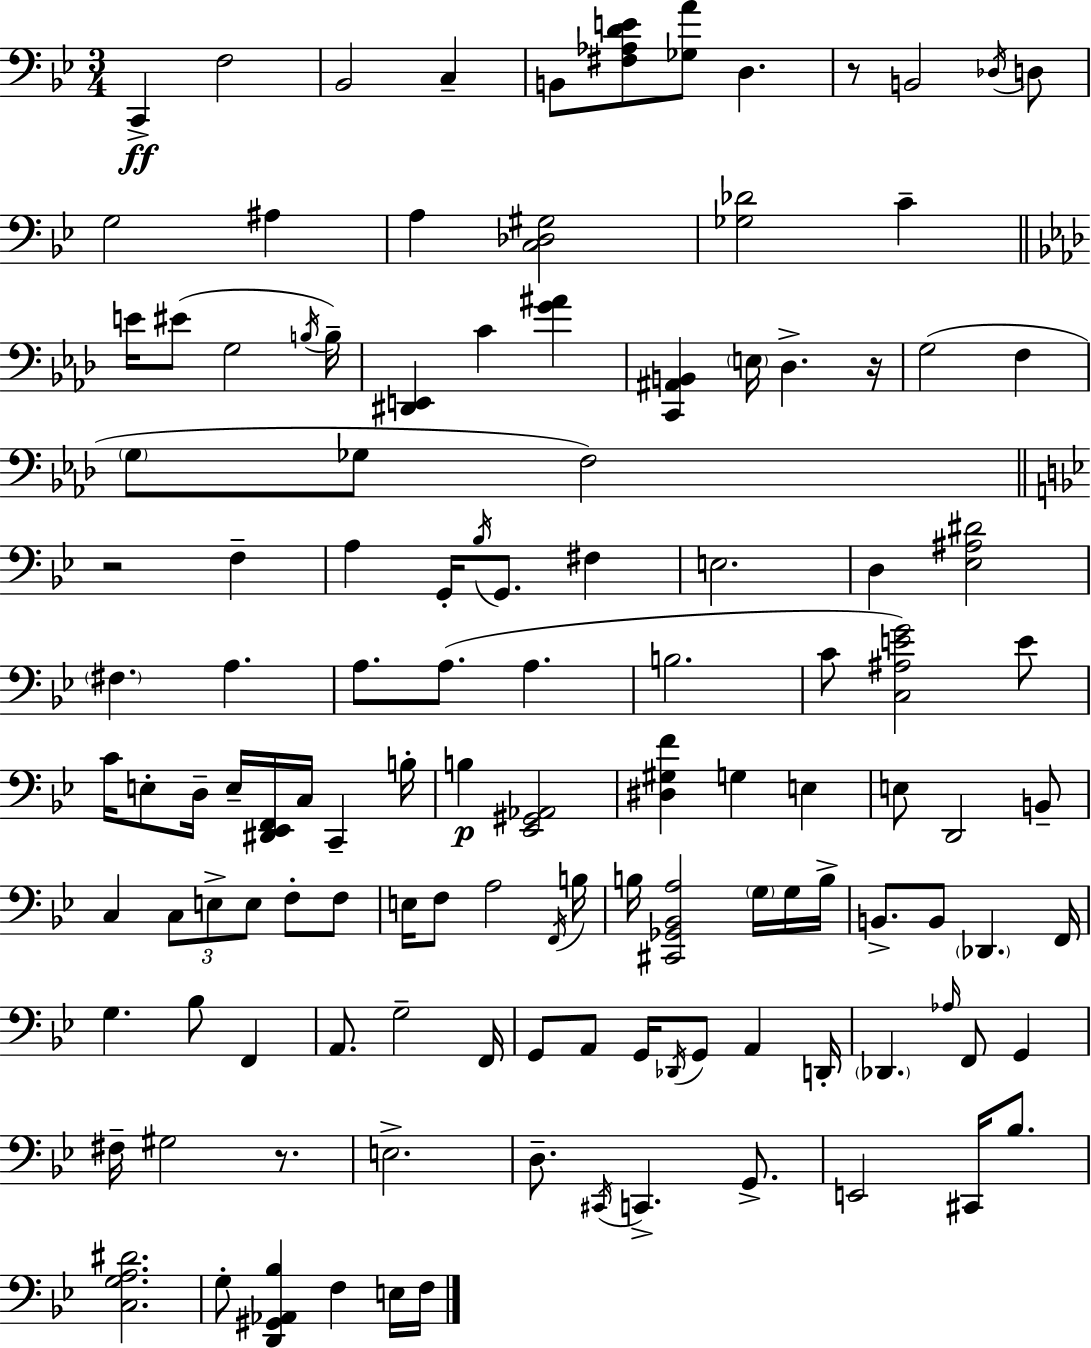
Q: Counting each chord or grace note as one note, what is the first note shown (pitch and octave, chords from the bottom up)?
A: C2